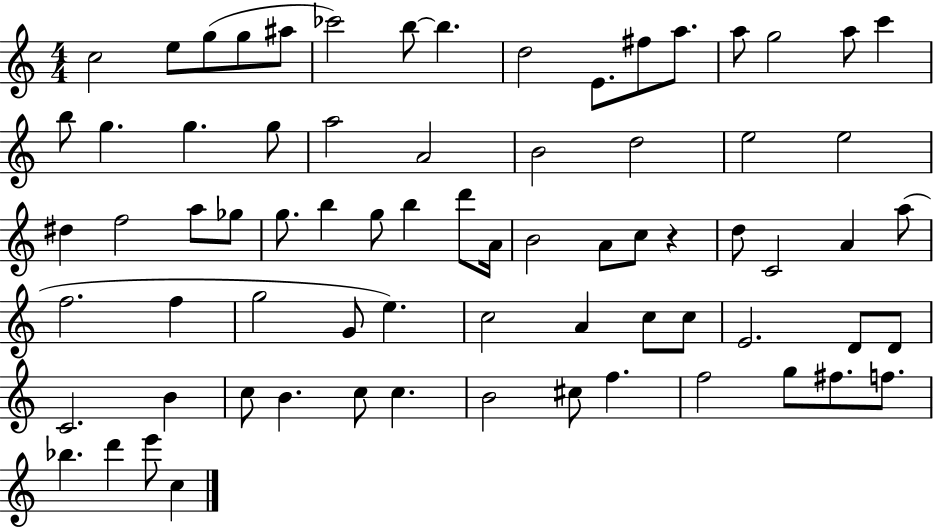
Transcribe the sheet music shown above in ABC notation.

X:1
T:
M:4/4
L:1/8
K:C
c4 e (g g ^a | _c'4) b- b3 | d4 E3/2 ^f a3/2 | a g4 a c'2 |
b g3 g3 g | a4 A4 | B4 d4 | e4 e4 |
^d2 f4 a _g | g3/2 b2 g b2 d' A/2 | B4 A c z2 | d C4 A2 (a |
f6 f2 | g4 G e3) | c4 A2 c c | E6 D D |
C6 B2 | c B3 c c3 | B4 ^c f3 | f4 g ^f3/2 =f3/2 |
_b3 d'2 e' c2 |]